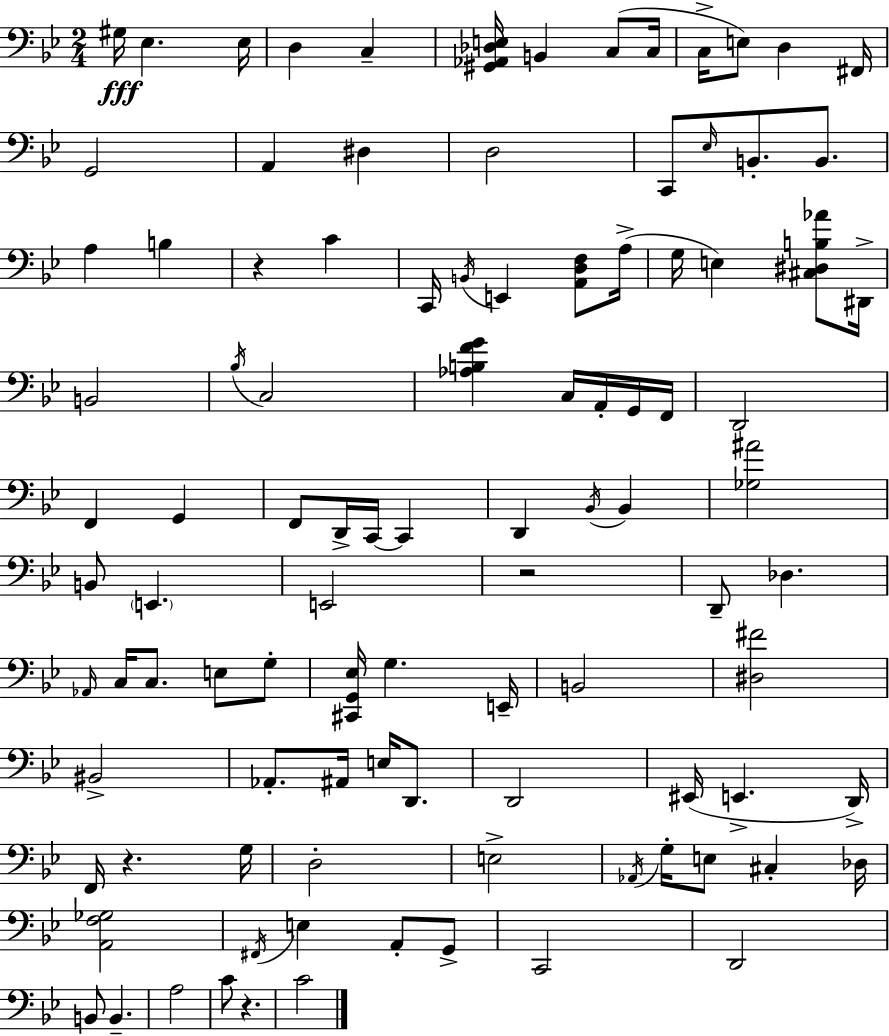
X:1
T:
M:2/4
L:1/8
K:Bb clef=bass
!fff!^G,/2 E,3 E,/2 | D,2 !tenuto!C,2 | [^G,,_A,,_D,=E,]/2 =B,,2 (C, C,/2 | !accent!C,/2 =E,) D,2 ^F,,/2 |
G,,4 | A,,2 ^D,2 | D,4 | C,, {E,/2} .=B,,3/2 =B,,3/2 |
A,2 =B,2 | z2 C2 | C,,/2 {/=B,,/2} =E,,2 [A,,D,F,] (!accent!A,/2 | G,/2 =E,2) [^C,^D,=B,_A] !accent!^D,,/2 |
=B,,4 | {/B,/2} C,4 | [_A,=B,FG]2 C,/2 .=A,,/2 G,,/2 F,,/2 | D,,4 |
F,,2 G,,2 | F,, !accent!D,,/2 C,,/2- C,,2 | D,,2 {/B,,/2} B,,2 | [_G,^A]4 |
=B,, =E,,3 | =E,,4 | z4 | !tenuto!D,, _D,3 |
{_A,,/2} C,/2 C,3/2 =E, .G, | [^C,,G,,E,]/2 G,3 !tenuto!=E,,/2 | =B,,4 | [^D,^F]4 |
!accent!^B,,4 | ._A,,3/2 ^A,,/2 =E,/2 D,,3/2 | D,,4 | (^E,,/2 !accent!=E,,3 !accent!D,,/2) |
F,,/2 z3 G,/2 | .D,4 | !accent!=E,4 | {/_A,,/2} .G,/2 =E, .^C,2 _D,/2 |
[A,,F,_G,]4 | {/^F,,/2} =E,2 .A,, !accent!G,, | C,,4 | D,,4 |
=B,, !tenuto!=B,,3 | A,4 | C z3 | C4 |]